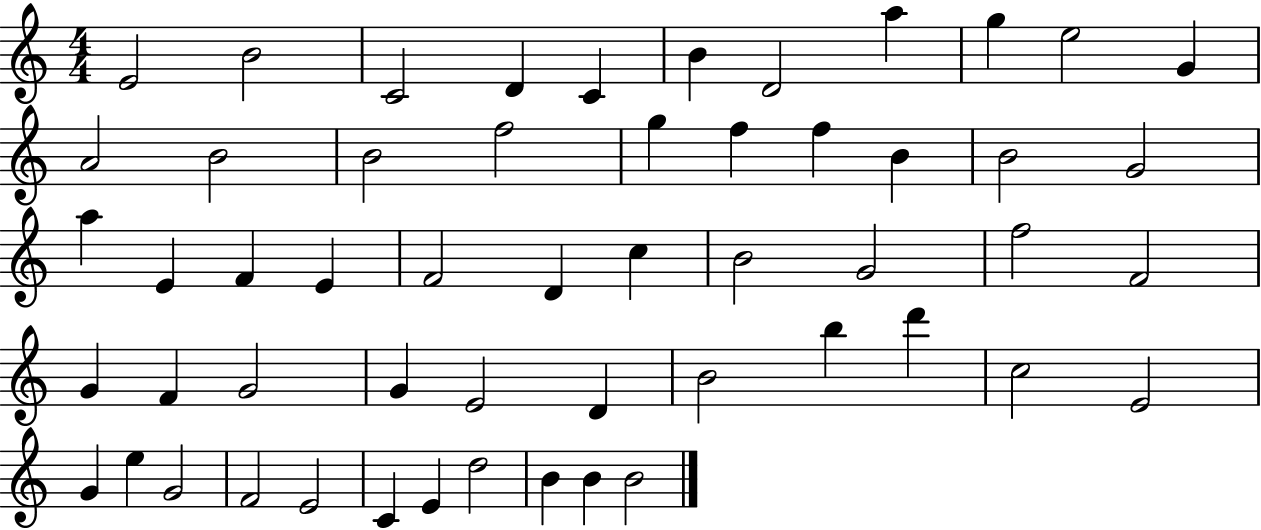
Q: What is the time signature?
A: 4/4